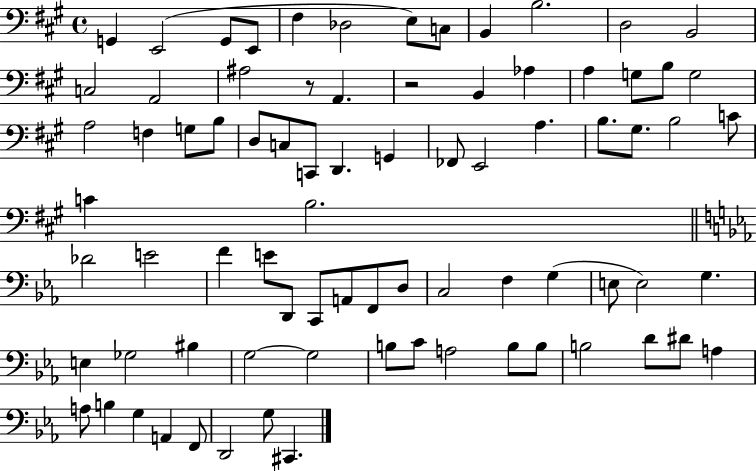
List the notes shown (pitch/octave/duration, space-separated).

G2/q E2/h G2/e E2/e F#3/q Db3/h E3/e C3/e B2/q B3/h. D3/h B2/h C3/h A2/h A#3/h R/e A2/q. R/h B2/q Ab3/q A3/q G3/e B3/e G3/h A3/h F3/q G3/e B3/e D3/e C3/e C2/e D2/q. G2/q Fb2/e E2/h A3/q. B3/e. G#3/e. B3/h C4/e C4/q B3/h. Db4/h E4/h F4/q E4/e D2/e C2/e A2/e F2/e D3/e C3/h F3/q G3/q E3/e E3/h G3/q. E3/q Gb3/h B#3/q G3/h G3/h B3/e C4/e A3/h B3/e B3/e B3/h D4/e D#4/e A3/q A3/e B3/q G3/q A2/q F2/e D2/h G3/e C#2/q.